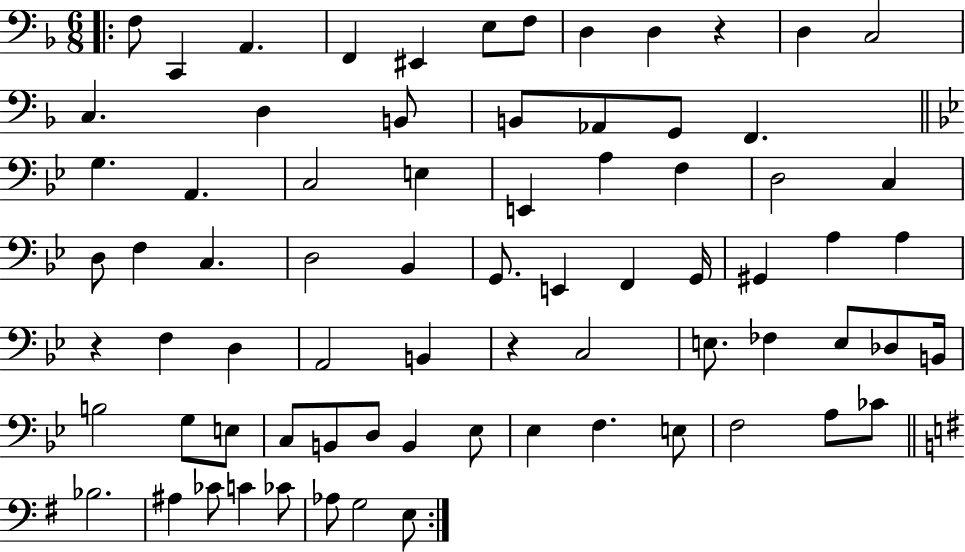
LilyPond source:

{
  \clef bass
  \numericTimeSignature
  \time 6/8
  \key f \major
  \repeat volta 2 { \bar ".|:" f8 c,4 a,4. | f,4 eis,4 e8 f8 | d4 d4 r4 | d4 c2 | \break c4. d4 b,8 | b,8 aes,8 g,8 f,4. | \bar "||" \break \key g \minor g4. a,4. | c2 e4 | e,4 a4 f4 | d2 c4 | \break d8 f4 c4. | d2 bes,4 | g,8. e,4 f,4 g,16 | gis,4 a4 a4 | \break r4 f4 d4 | a,2 b,4 | r4 c2 | e8. fes4 e8 des8 b,16 | \break b2 g8 e8 | c8 b,8 d8 b,4 ees8 | ees4 f4. e8 | f2 a8 ces'8 | \break \bar "||" \break \key e \minor bes2. | ais4 ces'8 c'4 ces'8 | aes8 g2 e8 | }
}